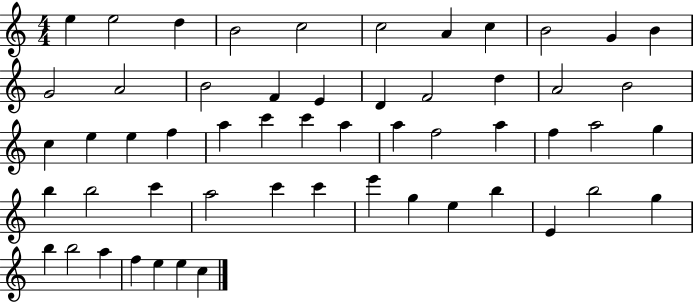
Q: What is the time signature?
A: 4/4